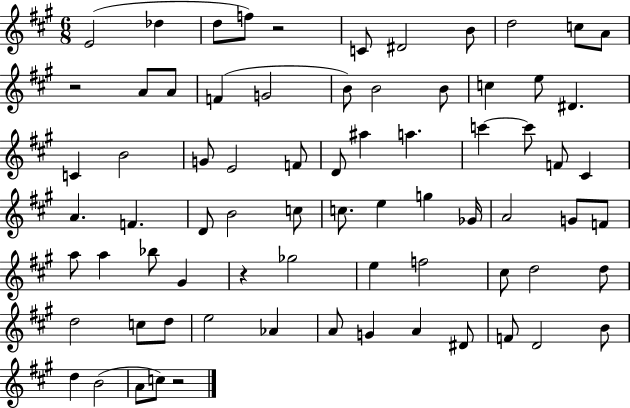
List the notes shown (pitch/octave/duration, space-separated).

E4/h Db5/q D5/e F5/e R/h C4/e D#4/h B4/e D5/h C5/e A4/e R/h A4/e A4/e F4/q G4/h B4/e B4/h B4/e C5/q E5/e D#4/q. C4/q B4/h G4/e E4/h F4/e D4/e A#5/q A5/q. C6/q C6/e F4/e C#4/q A4/q. F4/q. D4/e B4/h C5/e C5/e. E5/q G5/q Gb4/s A4/h G4/e F4/e A5/e A5/q Bb5/e G#4/q R/q Gb5/h E5/q F5/h C#5/e D5/h D5/e D5/h C5/e D5/e E5/h Ab4/q A4/e G4/q A4/q D#4/e F4/e D4/h B4/e D5/q B4/h A4/e C5/e R/h